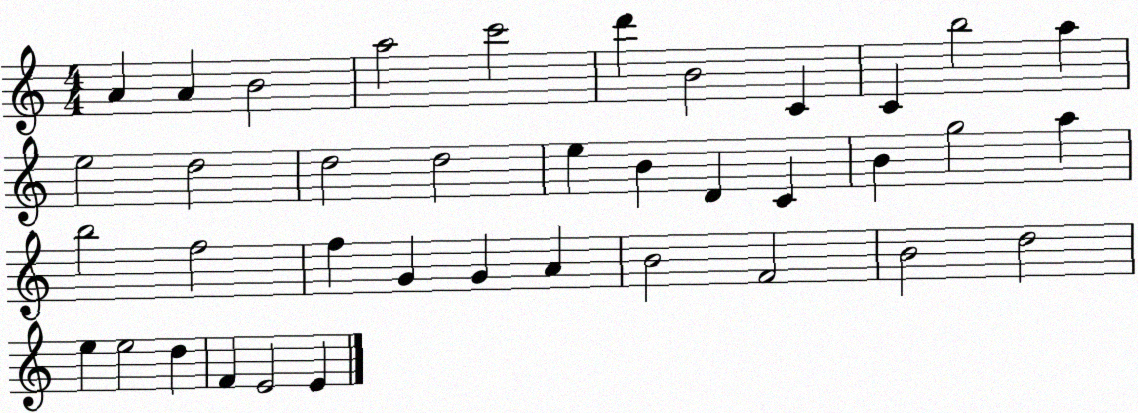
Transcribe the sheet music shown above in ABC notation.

X:1
T:
M:4/4
L:1/8
K:C
A2 A2 B4 | a4 c'4 | d'2 B4 C2 | C2 b4 a2 |
e4 d4 | d4 d4 | e2 B2 D2 C2 | B2 g4 a2 |
b4 f4 | f2 G2 G2 A2 | B4 F4 | B4 d4 |
e2 e4 d2 | F2 E4 E2 |]